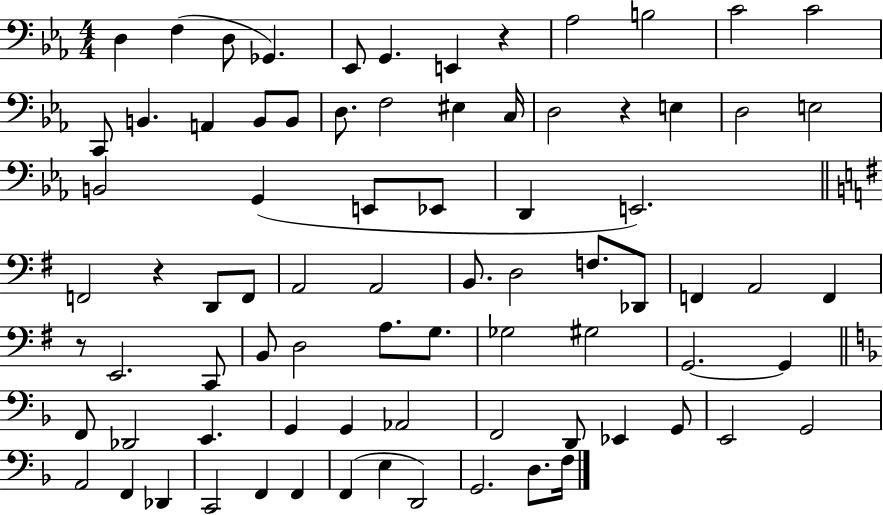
D3/q F3/q D3/e Gb2/q. Eb2/e G2/q. E2/q R/q Ab3/h B3/h C4/h C4/h C2/e B2/q. A2/q B2/e B2/e D3/e. F3/h E#3/q C3/s D3/h R/q E3/q D3/h E3/h B2/h G2/q E2/e Eb2/e D2/q E2/h. F2/h R/q D2/e F2/e A2/h A2/h B2/e. D3/h F3/e. Db2/e F2/q A2/h F2/q R/e E2/h. C2/e B2/e D3/h A3/e. G3/e. Gb3/h G#3/h G2/h. G2/q F2/e Db2/h E2/q. G2/q G2/q Ab2/h F2/h D2/e Eb2/q G2/e E2/h G2/h A2/h F2/q Db2/q C2/h F2/q F2/q F2/q E3/q D2/h G2/h. D3/e. F3/s